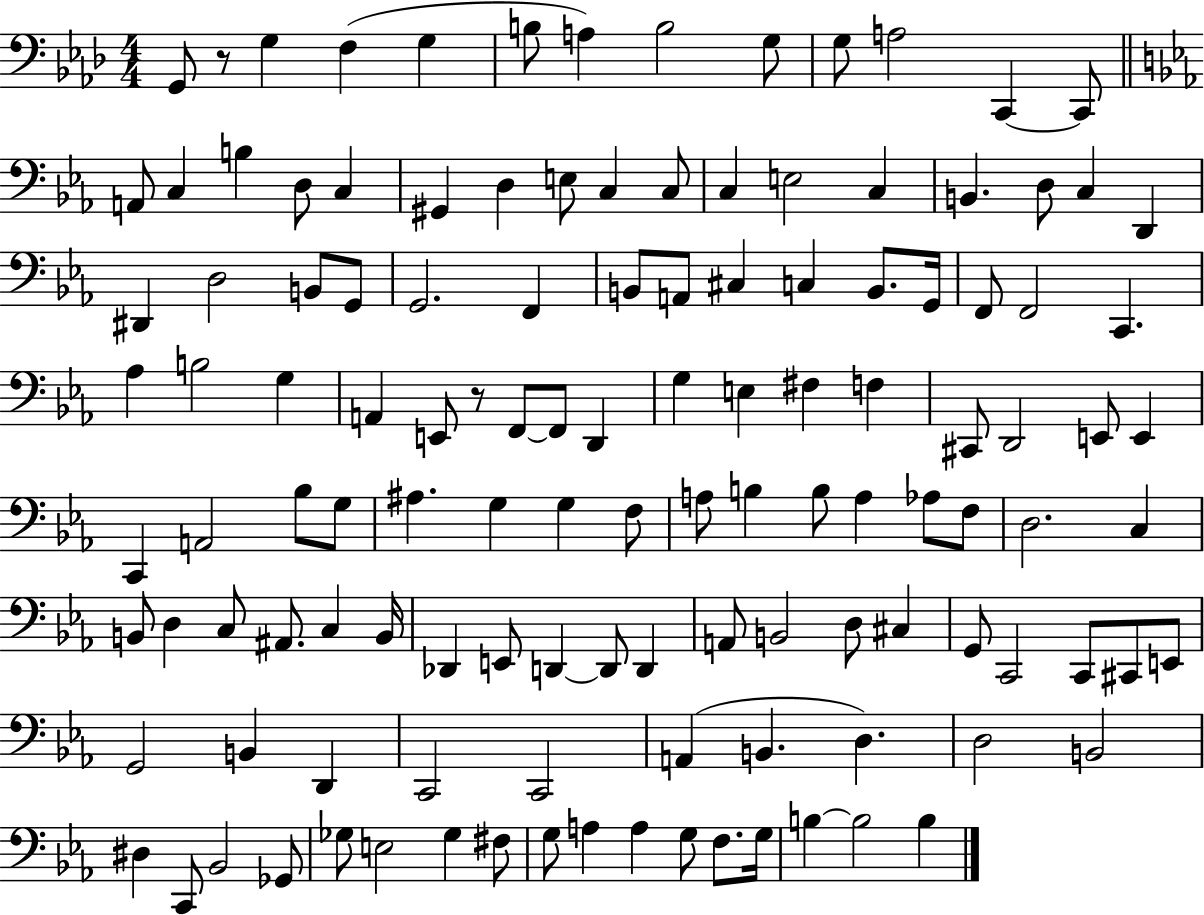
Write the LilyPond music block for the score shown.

{
  \clef bass
  \numericTimeSignature
  \time 4/4
  \key aes \major
  g,8 r8 g4 f4( g4 | b8 a4) b2 g8 | g8 a2 c,4~ c,8 | \bar "||" \break \key ees \major a,8 c4 b4 d8 c4 | gis,4 d4 e8 c4 c8 | c4 e2 c4 | b,4. d8 c4 d,4 | \break dis,4 d2 b,8 g,8 | g,2. f,4 | b,8 a,8 cis4 c4 b,8. g,16 | f,8 f,2 c,4. | \break aes4 b2 g4 | a,4 e,8 r8 f,8~ f,8 d,4 | g4 e4 fis4 f4 | cis,8 d,2 e,8 e,4 | \break c,4 a,2 bes8 g8 | ais4. g4 g4 f8 | a8 b4 b8 a4 aes8 f8 | d2. c4 | \break b,8 d4 c8 ais,8. c4 b,16 | des,4 e,8 d,4~ d,8 d,4 | a,8 b,2 d8 cis4 | g,8 c,2 c,8 cis,8 e,8 | \break g,2 b,4 d,4 | c,2 c,2 | a,4( b,4. d4.) | d2 b,2 | \break dis4 c,8 bes,2 ges,8 | ges8 e2 ges4 fis8 | g8 a4 a4 g8 f8. g16 | b4~ b2 b4 | \break \bar "|."
}